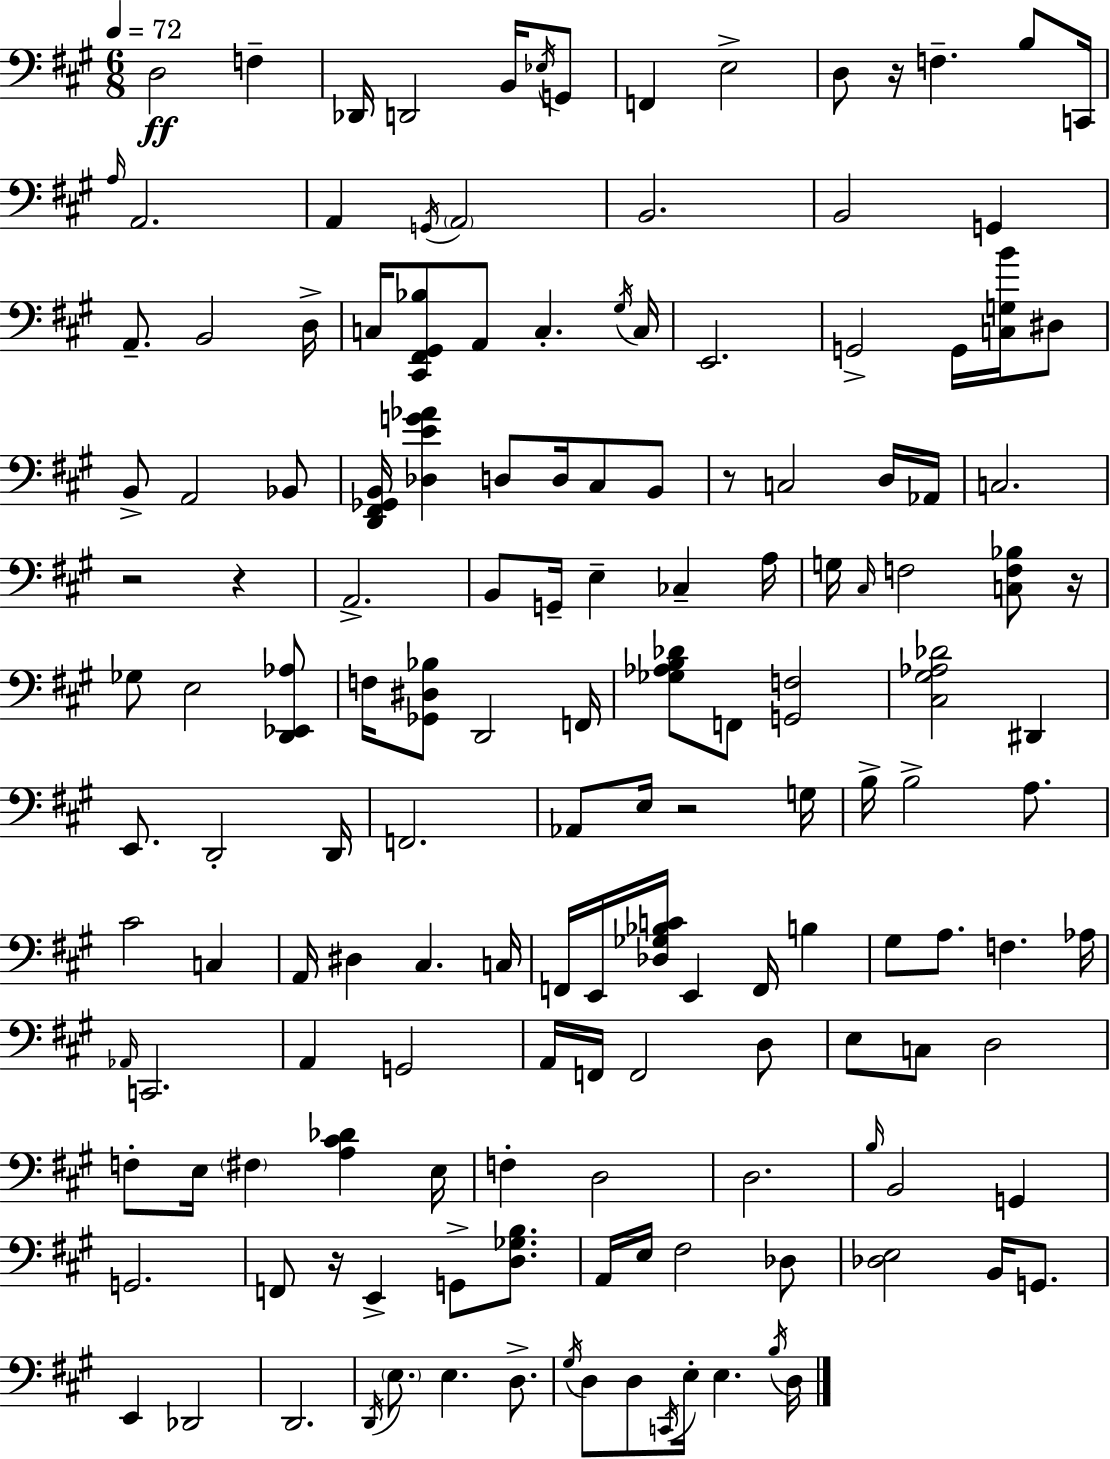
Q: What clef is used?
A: bass